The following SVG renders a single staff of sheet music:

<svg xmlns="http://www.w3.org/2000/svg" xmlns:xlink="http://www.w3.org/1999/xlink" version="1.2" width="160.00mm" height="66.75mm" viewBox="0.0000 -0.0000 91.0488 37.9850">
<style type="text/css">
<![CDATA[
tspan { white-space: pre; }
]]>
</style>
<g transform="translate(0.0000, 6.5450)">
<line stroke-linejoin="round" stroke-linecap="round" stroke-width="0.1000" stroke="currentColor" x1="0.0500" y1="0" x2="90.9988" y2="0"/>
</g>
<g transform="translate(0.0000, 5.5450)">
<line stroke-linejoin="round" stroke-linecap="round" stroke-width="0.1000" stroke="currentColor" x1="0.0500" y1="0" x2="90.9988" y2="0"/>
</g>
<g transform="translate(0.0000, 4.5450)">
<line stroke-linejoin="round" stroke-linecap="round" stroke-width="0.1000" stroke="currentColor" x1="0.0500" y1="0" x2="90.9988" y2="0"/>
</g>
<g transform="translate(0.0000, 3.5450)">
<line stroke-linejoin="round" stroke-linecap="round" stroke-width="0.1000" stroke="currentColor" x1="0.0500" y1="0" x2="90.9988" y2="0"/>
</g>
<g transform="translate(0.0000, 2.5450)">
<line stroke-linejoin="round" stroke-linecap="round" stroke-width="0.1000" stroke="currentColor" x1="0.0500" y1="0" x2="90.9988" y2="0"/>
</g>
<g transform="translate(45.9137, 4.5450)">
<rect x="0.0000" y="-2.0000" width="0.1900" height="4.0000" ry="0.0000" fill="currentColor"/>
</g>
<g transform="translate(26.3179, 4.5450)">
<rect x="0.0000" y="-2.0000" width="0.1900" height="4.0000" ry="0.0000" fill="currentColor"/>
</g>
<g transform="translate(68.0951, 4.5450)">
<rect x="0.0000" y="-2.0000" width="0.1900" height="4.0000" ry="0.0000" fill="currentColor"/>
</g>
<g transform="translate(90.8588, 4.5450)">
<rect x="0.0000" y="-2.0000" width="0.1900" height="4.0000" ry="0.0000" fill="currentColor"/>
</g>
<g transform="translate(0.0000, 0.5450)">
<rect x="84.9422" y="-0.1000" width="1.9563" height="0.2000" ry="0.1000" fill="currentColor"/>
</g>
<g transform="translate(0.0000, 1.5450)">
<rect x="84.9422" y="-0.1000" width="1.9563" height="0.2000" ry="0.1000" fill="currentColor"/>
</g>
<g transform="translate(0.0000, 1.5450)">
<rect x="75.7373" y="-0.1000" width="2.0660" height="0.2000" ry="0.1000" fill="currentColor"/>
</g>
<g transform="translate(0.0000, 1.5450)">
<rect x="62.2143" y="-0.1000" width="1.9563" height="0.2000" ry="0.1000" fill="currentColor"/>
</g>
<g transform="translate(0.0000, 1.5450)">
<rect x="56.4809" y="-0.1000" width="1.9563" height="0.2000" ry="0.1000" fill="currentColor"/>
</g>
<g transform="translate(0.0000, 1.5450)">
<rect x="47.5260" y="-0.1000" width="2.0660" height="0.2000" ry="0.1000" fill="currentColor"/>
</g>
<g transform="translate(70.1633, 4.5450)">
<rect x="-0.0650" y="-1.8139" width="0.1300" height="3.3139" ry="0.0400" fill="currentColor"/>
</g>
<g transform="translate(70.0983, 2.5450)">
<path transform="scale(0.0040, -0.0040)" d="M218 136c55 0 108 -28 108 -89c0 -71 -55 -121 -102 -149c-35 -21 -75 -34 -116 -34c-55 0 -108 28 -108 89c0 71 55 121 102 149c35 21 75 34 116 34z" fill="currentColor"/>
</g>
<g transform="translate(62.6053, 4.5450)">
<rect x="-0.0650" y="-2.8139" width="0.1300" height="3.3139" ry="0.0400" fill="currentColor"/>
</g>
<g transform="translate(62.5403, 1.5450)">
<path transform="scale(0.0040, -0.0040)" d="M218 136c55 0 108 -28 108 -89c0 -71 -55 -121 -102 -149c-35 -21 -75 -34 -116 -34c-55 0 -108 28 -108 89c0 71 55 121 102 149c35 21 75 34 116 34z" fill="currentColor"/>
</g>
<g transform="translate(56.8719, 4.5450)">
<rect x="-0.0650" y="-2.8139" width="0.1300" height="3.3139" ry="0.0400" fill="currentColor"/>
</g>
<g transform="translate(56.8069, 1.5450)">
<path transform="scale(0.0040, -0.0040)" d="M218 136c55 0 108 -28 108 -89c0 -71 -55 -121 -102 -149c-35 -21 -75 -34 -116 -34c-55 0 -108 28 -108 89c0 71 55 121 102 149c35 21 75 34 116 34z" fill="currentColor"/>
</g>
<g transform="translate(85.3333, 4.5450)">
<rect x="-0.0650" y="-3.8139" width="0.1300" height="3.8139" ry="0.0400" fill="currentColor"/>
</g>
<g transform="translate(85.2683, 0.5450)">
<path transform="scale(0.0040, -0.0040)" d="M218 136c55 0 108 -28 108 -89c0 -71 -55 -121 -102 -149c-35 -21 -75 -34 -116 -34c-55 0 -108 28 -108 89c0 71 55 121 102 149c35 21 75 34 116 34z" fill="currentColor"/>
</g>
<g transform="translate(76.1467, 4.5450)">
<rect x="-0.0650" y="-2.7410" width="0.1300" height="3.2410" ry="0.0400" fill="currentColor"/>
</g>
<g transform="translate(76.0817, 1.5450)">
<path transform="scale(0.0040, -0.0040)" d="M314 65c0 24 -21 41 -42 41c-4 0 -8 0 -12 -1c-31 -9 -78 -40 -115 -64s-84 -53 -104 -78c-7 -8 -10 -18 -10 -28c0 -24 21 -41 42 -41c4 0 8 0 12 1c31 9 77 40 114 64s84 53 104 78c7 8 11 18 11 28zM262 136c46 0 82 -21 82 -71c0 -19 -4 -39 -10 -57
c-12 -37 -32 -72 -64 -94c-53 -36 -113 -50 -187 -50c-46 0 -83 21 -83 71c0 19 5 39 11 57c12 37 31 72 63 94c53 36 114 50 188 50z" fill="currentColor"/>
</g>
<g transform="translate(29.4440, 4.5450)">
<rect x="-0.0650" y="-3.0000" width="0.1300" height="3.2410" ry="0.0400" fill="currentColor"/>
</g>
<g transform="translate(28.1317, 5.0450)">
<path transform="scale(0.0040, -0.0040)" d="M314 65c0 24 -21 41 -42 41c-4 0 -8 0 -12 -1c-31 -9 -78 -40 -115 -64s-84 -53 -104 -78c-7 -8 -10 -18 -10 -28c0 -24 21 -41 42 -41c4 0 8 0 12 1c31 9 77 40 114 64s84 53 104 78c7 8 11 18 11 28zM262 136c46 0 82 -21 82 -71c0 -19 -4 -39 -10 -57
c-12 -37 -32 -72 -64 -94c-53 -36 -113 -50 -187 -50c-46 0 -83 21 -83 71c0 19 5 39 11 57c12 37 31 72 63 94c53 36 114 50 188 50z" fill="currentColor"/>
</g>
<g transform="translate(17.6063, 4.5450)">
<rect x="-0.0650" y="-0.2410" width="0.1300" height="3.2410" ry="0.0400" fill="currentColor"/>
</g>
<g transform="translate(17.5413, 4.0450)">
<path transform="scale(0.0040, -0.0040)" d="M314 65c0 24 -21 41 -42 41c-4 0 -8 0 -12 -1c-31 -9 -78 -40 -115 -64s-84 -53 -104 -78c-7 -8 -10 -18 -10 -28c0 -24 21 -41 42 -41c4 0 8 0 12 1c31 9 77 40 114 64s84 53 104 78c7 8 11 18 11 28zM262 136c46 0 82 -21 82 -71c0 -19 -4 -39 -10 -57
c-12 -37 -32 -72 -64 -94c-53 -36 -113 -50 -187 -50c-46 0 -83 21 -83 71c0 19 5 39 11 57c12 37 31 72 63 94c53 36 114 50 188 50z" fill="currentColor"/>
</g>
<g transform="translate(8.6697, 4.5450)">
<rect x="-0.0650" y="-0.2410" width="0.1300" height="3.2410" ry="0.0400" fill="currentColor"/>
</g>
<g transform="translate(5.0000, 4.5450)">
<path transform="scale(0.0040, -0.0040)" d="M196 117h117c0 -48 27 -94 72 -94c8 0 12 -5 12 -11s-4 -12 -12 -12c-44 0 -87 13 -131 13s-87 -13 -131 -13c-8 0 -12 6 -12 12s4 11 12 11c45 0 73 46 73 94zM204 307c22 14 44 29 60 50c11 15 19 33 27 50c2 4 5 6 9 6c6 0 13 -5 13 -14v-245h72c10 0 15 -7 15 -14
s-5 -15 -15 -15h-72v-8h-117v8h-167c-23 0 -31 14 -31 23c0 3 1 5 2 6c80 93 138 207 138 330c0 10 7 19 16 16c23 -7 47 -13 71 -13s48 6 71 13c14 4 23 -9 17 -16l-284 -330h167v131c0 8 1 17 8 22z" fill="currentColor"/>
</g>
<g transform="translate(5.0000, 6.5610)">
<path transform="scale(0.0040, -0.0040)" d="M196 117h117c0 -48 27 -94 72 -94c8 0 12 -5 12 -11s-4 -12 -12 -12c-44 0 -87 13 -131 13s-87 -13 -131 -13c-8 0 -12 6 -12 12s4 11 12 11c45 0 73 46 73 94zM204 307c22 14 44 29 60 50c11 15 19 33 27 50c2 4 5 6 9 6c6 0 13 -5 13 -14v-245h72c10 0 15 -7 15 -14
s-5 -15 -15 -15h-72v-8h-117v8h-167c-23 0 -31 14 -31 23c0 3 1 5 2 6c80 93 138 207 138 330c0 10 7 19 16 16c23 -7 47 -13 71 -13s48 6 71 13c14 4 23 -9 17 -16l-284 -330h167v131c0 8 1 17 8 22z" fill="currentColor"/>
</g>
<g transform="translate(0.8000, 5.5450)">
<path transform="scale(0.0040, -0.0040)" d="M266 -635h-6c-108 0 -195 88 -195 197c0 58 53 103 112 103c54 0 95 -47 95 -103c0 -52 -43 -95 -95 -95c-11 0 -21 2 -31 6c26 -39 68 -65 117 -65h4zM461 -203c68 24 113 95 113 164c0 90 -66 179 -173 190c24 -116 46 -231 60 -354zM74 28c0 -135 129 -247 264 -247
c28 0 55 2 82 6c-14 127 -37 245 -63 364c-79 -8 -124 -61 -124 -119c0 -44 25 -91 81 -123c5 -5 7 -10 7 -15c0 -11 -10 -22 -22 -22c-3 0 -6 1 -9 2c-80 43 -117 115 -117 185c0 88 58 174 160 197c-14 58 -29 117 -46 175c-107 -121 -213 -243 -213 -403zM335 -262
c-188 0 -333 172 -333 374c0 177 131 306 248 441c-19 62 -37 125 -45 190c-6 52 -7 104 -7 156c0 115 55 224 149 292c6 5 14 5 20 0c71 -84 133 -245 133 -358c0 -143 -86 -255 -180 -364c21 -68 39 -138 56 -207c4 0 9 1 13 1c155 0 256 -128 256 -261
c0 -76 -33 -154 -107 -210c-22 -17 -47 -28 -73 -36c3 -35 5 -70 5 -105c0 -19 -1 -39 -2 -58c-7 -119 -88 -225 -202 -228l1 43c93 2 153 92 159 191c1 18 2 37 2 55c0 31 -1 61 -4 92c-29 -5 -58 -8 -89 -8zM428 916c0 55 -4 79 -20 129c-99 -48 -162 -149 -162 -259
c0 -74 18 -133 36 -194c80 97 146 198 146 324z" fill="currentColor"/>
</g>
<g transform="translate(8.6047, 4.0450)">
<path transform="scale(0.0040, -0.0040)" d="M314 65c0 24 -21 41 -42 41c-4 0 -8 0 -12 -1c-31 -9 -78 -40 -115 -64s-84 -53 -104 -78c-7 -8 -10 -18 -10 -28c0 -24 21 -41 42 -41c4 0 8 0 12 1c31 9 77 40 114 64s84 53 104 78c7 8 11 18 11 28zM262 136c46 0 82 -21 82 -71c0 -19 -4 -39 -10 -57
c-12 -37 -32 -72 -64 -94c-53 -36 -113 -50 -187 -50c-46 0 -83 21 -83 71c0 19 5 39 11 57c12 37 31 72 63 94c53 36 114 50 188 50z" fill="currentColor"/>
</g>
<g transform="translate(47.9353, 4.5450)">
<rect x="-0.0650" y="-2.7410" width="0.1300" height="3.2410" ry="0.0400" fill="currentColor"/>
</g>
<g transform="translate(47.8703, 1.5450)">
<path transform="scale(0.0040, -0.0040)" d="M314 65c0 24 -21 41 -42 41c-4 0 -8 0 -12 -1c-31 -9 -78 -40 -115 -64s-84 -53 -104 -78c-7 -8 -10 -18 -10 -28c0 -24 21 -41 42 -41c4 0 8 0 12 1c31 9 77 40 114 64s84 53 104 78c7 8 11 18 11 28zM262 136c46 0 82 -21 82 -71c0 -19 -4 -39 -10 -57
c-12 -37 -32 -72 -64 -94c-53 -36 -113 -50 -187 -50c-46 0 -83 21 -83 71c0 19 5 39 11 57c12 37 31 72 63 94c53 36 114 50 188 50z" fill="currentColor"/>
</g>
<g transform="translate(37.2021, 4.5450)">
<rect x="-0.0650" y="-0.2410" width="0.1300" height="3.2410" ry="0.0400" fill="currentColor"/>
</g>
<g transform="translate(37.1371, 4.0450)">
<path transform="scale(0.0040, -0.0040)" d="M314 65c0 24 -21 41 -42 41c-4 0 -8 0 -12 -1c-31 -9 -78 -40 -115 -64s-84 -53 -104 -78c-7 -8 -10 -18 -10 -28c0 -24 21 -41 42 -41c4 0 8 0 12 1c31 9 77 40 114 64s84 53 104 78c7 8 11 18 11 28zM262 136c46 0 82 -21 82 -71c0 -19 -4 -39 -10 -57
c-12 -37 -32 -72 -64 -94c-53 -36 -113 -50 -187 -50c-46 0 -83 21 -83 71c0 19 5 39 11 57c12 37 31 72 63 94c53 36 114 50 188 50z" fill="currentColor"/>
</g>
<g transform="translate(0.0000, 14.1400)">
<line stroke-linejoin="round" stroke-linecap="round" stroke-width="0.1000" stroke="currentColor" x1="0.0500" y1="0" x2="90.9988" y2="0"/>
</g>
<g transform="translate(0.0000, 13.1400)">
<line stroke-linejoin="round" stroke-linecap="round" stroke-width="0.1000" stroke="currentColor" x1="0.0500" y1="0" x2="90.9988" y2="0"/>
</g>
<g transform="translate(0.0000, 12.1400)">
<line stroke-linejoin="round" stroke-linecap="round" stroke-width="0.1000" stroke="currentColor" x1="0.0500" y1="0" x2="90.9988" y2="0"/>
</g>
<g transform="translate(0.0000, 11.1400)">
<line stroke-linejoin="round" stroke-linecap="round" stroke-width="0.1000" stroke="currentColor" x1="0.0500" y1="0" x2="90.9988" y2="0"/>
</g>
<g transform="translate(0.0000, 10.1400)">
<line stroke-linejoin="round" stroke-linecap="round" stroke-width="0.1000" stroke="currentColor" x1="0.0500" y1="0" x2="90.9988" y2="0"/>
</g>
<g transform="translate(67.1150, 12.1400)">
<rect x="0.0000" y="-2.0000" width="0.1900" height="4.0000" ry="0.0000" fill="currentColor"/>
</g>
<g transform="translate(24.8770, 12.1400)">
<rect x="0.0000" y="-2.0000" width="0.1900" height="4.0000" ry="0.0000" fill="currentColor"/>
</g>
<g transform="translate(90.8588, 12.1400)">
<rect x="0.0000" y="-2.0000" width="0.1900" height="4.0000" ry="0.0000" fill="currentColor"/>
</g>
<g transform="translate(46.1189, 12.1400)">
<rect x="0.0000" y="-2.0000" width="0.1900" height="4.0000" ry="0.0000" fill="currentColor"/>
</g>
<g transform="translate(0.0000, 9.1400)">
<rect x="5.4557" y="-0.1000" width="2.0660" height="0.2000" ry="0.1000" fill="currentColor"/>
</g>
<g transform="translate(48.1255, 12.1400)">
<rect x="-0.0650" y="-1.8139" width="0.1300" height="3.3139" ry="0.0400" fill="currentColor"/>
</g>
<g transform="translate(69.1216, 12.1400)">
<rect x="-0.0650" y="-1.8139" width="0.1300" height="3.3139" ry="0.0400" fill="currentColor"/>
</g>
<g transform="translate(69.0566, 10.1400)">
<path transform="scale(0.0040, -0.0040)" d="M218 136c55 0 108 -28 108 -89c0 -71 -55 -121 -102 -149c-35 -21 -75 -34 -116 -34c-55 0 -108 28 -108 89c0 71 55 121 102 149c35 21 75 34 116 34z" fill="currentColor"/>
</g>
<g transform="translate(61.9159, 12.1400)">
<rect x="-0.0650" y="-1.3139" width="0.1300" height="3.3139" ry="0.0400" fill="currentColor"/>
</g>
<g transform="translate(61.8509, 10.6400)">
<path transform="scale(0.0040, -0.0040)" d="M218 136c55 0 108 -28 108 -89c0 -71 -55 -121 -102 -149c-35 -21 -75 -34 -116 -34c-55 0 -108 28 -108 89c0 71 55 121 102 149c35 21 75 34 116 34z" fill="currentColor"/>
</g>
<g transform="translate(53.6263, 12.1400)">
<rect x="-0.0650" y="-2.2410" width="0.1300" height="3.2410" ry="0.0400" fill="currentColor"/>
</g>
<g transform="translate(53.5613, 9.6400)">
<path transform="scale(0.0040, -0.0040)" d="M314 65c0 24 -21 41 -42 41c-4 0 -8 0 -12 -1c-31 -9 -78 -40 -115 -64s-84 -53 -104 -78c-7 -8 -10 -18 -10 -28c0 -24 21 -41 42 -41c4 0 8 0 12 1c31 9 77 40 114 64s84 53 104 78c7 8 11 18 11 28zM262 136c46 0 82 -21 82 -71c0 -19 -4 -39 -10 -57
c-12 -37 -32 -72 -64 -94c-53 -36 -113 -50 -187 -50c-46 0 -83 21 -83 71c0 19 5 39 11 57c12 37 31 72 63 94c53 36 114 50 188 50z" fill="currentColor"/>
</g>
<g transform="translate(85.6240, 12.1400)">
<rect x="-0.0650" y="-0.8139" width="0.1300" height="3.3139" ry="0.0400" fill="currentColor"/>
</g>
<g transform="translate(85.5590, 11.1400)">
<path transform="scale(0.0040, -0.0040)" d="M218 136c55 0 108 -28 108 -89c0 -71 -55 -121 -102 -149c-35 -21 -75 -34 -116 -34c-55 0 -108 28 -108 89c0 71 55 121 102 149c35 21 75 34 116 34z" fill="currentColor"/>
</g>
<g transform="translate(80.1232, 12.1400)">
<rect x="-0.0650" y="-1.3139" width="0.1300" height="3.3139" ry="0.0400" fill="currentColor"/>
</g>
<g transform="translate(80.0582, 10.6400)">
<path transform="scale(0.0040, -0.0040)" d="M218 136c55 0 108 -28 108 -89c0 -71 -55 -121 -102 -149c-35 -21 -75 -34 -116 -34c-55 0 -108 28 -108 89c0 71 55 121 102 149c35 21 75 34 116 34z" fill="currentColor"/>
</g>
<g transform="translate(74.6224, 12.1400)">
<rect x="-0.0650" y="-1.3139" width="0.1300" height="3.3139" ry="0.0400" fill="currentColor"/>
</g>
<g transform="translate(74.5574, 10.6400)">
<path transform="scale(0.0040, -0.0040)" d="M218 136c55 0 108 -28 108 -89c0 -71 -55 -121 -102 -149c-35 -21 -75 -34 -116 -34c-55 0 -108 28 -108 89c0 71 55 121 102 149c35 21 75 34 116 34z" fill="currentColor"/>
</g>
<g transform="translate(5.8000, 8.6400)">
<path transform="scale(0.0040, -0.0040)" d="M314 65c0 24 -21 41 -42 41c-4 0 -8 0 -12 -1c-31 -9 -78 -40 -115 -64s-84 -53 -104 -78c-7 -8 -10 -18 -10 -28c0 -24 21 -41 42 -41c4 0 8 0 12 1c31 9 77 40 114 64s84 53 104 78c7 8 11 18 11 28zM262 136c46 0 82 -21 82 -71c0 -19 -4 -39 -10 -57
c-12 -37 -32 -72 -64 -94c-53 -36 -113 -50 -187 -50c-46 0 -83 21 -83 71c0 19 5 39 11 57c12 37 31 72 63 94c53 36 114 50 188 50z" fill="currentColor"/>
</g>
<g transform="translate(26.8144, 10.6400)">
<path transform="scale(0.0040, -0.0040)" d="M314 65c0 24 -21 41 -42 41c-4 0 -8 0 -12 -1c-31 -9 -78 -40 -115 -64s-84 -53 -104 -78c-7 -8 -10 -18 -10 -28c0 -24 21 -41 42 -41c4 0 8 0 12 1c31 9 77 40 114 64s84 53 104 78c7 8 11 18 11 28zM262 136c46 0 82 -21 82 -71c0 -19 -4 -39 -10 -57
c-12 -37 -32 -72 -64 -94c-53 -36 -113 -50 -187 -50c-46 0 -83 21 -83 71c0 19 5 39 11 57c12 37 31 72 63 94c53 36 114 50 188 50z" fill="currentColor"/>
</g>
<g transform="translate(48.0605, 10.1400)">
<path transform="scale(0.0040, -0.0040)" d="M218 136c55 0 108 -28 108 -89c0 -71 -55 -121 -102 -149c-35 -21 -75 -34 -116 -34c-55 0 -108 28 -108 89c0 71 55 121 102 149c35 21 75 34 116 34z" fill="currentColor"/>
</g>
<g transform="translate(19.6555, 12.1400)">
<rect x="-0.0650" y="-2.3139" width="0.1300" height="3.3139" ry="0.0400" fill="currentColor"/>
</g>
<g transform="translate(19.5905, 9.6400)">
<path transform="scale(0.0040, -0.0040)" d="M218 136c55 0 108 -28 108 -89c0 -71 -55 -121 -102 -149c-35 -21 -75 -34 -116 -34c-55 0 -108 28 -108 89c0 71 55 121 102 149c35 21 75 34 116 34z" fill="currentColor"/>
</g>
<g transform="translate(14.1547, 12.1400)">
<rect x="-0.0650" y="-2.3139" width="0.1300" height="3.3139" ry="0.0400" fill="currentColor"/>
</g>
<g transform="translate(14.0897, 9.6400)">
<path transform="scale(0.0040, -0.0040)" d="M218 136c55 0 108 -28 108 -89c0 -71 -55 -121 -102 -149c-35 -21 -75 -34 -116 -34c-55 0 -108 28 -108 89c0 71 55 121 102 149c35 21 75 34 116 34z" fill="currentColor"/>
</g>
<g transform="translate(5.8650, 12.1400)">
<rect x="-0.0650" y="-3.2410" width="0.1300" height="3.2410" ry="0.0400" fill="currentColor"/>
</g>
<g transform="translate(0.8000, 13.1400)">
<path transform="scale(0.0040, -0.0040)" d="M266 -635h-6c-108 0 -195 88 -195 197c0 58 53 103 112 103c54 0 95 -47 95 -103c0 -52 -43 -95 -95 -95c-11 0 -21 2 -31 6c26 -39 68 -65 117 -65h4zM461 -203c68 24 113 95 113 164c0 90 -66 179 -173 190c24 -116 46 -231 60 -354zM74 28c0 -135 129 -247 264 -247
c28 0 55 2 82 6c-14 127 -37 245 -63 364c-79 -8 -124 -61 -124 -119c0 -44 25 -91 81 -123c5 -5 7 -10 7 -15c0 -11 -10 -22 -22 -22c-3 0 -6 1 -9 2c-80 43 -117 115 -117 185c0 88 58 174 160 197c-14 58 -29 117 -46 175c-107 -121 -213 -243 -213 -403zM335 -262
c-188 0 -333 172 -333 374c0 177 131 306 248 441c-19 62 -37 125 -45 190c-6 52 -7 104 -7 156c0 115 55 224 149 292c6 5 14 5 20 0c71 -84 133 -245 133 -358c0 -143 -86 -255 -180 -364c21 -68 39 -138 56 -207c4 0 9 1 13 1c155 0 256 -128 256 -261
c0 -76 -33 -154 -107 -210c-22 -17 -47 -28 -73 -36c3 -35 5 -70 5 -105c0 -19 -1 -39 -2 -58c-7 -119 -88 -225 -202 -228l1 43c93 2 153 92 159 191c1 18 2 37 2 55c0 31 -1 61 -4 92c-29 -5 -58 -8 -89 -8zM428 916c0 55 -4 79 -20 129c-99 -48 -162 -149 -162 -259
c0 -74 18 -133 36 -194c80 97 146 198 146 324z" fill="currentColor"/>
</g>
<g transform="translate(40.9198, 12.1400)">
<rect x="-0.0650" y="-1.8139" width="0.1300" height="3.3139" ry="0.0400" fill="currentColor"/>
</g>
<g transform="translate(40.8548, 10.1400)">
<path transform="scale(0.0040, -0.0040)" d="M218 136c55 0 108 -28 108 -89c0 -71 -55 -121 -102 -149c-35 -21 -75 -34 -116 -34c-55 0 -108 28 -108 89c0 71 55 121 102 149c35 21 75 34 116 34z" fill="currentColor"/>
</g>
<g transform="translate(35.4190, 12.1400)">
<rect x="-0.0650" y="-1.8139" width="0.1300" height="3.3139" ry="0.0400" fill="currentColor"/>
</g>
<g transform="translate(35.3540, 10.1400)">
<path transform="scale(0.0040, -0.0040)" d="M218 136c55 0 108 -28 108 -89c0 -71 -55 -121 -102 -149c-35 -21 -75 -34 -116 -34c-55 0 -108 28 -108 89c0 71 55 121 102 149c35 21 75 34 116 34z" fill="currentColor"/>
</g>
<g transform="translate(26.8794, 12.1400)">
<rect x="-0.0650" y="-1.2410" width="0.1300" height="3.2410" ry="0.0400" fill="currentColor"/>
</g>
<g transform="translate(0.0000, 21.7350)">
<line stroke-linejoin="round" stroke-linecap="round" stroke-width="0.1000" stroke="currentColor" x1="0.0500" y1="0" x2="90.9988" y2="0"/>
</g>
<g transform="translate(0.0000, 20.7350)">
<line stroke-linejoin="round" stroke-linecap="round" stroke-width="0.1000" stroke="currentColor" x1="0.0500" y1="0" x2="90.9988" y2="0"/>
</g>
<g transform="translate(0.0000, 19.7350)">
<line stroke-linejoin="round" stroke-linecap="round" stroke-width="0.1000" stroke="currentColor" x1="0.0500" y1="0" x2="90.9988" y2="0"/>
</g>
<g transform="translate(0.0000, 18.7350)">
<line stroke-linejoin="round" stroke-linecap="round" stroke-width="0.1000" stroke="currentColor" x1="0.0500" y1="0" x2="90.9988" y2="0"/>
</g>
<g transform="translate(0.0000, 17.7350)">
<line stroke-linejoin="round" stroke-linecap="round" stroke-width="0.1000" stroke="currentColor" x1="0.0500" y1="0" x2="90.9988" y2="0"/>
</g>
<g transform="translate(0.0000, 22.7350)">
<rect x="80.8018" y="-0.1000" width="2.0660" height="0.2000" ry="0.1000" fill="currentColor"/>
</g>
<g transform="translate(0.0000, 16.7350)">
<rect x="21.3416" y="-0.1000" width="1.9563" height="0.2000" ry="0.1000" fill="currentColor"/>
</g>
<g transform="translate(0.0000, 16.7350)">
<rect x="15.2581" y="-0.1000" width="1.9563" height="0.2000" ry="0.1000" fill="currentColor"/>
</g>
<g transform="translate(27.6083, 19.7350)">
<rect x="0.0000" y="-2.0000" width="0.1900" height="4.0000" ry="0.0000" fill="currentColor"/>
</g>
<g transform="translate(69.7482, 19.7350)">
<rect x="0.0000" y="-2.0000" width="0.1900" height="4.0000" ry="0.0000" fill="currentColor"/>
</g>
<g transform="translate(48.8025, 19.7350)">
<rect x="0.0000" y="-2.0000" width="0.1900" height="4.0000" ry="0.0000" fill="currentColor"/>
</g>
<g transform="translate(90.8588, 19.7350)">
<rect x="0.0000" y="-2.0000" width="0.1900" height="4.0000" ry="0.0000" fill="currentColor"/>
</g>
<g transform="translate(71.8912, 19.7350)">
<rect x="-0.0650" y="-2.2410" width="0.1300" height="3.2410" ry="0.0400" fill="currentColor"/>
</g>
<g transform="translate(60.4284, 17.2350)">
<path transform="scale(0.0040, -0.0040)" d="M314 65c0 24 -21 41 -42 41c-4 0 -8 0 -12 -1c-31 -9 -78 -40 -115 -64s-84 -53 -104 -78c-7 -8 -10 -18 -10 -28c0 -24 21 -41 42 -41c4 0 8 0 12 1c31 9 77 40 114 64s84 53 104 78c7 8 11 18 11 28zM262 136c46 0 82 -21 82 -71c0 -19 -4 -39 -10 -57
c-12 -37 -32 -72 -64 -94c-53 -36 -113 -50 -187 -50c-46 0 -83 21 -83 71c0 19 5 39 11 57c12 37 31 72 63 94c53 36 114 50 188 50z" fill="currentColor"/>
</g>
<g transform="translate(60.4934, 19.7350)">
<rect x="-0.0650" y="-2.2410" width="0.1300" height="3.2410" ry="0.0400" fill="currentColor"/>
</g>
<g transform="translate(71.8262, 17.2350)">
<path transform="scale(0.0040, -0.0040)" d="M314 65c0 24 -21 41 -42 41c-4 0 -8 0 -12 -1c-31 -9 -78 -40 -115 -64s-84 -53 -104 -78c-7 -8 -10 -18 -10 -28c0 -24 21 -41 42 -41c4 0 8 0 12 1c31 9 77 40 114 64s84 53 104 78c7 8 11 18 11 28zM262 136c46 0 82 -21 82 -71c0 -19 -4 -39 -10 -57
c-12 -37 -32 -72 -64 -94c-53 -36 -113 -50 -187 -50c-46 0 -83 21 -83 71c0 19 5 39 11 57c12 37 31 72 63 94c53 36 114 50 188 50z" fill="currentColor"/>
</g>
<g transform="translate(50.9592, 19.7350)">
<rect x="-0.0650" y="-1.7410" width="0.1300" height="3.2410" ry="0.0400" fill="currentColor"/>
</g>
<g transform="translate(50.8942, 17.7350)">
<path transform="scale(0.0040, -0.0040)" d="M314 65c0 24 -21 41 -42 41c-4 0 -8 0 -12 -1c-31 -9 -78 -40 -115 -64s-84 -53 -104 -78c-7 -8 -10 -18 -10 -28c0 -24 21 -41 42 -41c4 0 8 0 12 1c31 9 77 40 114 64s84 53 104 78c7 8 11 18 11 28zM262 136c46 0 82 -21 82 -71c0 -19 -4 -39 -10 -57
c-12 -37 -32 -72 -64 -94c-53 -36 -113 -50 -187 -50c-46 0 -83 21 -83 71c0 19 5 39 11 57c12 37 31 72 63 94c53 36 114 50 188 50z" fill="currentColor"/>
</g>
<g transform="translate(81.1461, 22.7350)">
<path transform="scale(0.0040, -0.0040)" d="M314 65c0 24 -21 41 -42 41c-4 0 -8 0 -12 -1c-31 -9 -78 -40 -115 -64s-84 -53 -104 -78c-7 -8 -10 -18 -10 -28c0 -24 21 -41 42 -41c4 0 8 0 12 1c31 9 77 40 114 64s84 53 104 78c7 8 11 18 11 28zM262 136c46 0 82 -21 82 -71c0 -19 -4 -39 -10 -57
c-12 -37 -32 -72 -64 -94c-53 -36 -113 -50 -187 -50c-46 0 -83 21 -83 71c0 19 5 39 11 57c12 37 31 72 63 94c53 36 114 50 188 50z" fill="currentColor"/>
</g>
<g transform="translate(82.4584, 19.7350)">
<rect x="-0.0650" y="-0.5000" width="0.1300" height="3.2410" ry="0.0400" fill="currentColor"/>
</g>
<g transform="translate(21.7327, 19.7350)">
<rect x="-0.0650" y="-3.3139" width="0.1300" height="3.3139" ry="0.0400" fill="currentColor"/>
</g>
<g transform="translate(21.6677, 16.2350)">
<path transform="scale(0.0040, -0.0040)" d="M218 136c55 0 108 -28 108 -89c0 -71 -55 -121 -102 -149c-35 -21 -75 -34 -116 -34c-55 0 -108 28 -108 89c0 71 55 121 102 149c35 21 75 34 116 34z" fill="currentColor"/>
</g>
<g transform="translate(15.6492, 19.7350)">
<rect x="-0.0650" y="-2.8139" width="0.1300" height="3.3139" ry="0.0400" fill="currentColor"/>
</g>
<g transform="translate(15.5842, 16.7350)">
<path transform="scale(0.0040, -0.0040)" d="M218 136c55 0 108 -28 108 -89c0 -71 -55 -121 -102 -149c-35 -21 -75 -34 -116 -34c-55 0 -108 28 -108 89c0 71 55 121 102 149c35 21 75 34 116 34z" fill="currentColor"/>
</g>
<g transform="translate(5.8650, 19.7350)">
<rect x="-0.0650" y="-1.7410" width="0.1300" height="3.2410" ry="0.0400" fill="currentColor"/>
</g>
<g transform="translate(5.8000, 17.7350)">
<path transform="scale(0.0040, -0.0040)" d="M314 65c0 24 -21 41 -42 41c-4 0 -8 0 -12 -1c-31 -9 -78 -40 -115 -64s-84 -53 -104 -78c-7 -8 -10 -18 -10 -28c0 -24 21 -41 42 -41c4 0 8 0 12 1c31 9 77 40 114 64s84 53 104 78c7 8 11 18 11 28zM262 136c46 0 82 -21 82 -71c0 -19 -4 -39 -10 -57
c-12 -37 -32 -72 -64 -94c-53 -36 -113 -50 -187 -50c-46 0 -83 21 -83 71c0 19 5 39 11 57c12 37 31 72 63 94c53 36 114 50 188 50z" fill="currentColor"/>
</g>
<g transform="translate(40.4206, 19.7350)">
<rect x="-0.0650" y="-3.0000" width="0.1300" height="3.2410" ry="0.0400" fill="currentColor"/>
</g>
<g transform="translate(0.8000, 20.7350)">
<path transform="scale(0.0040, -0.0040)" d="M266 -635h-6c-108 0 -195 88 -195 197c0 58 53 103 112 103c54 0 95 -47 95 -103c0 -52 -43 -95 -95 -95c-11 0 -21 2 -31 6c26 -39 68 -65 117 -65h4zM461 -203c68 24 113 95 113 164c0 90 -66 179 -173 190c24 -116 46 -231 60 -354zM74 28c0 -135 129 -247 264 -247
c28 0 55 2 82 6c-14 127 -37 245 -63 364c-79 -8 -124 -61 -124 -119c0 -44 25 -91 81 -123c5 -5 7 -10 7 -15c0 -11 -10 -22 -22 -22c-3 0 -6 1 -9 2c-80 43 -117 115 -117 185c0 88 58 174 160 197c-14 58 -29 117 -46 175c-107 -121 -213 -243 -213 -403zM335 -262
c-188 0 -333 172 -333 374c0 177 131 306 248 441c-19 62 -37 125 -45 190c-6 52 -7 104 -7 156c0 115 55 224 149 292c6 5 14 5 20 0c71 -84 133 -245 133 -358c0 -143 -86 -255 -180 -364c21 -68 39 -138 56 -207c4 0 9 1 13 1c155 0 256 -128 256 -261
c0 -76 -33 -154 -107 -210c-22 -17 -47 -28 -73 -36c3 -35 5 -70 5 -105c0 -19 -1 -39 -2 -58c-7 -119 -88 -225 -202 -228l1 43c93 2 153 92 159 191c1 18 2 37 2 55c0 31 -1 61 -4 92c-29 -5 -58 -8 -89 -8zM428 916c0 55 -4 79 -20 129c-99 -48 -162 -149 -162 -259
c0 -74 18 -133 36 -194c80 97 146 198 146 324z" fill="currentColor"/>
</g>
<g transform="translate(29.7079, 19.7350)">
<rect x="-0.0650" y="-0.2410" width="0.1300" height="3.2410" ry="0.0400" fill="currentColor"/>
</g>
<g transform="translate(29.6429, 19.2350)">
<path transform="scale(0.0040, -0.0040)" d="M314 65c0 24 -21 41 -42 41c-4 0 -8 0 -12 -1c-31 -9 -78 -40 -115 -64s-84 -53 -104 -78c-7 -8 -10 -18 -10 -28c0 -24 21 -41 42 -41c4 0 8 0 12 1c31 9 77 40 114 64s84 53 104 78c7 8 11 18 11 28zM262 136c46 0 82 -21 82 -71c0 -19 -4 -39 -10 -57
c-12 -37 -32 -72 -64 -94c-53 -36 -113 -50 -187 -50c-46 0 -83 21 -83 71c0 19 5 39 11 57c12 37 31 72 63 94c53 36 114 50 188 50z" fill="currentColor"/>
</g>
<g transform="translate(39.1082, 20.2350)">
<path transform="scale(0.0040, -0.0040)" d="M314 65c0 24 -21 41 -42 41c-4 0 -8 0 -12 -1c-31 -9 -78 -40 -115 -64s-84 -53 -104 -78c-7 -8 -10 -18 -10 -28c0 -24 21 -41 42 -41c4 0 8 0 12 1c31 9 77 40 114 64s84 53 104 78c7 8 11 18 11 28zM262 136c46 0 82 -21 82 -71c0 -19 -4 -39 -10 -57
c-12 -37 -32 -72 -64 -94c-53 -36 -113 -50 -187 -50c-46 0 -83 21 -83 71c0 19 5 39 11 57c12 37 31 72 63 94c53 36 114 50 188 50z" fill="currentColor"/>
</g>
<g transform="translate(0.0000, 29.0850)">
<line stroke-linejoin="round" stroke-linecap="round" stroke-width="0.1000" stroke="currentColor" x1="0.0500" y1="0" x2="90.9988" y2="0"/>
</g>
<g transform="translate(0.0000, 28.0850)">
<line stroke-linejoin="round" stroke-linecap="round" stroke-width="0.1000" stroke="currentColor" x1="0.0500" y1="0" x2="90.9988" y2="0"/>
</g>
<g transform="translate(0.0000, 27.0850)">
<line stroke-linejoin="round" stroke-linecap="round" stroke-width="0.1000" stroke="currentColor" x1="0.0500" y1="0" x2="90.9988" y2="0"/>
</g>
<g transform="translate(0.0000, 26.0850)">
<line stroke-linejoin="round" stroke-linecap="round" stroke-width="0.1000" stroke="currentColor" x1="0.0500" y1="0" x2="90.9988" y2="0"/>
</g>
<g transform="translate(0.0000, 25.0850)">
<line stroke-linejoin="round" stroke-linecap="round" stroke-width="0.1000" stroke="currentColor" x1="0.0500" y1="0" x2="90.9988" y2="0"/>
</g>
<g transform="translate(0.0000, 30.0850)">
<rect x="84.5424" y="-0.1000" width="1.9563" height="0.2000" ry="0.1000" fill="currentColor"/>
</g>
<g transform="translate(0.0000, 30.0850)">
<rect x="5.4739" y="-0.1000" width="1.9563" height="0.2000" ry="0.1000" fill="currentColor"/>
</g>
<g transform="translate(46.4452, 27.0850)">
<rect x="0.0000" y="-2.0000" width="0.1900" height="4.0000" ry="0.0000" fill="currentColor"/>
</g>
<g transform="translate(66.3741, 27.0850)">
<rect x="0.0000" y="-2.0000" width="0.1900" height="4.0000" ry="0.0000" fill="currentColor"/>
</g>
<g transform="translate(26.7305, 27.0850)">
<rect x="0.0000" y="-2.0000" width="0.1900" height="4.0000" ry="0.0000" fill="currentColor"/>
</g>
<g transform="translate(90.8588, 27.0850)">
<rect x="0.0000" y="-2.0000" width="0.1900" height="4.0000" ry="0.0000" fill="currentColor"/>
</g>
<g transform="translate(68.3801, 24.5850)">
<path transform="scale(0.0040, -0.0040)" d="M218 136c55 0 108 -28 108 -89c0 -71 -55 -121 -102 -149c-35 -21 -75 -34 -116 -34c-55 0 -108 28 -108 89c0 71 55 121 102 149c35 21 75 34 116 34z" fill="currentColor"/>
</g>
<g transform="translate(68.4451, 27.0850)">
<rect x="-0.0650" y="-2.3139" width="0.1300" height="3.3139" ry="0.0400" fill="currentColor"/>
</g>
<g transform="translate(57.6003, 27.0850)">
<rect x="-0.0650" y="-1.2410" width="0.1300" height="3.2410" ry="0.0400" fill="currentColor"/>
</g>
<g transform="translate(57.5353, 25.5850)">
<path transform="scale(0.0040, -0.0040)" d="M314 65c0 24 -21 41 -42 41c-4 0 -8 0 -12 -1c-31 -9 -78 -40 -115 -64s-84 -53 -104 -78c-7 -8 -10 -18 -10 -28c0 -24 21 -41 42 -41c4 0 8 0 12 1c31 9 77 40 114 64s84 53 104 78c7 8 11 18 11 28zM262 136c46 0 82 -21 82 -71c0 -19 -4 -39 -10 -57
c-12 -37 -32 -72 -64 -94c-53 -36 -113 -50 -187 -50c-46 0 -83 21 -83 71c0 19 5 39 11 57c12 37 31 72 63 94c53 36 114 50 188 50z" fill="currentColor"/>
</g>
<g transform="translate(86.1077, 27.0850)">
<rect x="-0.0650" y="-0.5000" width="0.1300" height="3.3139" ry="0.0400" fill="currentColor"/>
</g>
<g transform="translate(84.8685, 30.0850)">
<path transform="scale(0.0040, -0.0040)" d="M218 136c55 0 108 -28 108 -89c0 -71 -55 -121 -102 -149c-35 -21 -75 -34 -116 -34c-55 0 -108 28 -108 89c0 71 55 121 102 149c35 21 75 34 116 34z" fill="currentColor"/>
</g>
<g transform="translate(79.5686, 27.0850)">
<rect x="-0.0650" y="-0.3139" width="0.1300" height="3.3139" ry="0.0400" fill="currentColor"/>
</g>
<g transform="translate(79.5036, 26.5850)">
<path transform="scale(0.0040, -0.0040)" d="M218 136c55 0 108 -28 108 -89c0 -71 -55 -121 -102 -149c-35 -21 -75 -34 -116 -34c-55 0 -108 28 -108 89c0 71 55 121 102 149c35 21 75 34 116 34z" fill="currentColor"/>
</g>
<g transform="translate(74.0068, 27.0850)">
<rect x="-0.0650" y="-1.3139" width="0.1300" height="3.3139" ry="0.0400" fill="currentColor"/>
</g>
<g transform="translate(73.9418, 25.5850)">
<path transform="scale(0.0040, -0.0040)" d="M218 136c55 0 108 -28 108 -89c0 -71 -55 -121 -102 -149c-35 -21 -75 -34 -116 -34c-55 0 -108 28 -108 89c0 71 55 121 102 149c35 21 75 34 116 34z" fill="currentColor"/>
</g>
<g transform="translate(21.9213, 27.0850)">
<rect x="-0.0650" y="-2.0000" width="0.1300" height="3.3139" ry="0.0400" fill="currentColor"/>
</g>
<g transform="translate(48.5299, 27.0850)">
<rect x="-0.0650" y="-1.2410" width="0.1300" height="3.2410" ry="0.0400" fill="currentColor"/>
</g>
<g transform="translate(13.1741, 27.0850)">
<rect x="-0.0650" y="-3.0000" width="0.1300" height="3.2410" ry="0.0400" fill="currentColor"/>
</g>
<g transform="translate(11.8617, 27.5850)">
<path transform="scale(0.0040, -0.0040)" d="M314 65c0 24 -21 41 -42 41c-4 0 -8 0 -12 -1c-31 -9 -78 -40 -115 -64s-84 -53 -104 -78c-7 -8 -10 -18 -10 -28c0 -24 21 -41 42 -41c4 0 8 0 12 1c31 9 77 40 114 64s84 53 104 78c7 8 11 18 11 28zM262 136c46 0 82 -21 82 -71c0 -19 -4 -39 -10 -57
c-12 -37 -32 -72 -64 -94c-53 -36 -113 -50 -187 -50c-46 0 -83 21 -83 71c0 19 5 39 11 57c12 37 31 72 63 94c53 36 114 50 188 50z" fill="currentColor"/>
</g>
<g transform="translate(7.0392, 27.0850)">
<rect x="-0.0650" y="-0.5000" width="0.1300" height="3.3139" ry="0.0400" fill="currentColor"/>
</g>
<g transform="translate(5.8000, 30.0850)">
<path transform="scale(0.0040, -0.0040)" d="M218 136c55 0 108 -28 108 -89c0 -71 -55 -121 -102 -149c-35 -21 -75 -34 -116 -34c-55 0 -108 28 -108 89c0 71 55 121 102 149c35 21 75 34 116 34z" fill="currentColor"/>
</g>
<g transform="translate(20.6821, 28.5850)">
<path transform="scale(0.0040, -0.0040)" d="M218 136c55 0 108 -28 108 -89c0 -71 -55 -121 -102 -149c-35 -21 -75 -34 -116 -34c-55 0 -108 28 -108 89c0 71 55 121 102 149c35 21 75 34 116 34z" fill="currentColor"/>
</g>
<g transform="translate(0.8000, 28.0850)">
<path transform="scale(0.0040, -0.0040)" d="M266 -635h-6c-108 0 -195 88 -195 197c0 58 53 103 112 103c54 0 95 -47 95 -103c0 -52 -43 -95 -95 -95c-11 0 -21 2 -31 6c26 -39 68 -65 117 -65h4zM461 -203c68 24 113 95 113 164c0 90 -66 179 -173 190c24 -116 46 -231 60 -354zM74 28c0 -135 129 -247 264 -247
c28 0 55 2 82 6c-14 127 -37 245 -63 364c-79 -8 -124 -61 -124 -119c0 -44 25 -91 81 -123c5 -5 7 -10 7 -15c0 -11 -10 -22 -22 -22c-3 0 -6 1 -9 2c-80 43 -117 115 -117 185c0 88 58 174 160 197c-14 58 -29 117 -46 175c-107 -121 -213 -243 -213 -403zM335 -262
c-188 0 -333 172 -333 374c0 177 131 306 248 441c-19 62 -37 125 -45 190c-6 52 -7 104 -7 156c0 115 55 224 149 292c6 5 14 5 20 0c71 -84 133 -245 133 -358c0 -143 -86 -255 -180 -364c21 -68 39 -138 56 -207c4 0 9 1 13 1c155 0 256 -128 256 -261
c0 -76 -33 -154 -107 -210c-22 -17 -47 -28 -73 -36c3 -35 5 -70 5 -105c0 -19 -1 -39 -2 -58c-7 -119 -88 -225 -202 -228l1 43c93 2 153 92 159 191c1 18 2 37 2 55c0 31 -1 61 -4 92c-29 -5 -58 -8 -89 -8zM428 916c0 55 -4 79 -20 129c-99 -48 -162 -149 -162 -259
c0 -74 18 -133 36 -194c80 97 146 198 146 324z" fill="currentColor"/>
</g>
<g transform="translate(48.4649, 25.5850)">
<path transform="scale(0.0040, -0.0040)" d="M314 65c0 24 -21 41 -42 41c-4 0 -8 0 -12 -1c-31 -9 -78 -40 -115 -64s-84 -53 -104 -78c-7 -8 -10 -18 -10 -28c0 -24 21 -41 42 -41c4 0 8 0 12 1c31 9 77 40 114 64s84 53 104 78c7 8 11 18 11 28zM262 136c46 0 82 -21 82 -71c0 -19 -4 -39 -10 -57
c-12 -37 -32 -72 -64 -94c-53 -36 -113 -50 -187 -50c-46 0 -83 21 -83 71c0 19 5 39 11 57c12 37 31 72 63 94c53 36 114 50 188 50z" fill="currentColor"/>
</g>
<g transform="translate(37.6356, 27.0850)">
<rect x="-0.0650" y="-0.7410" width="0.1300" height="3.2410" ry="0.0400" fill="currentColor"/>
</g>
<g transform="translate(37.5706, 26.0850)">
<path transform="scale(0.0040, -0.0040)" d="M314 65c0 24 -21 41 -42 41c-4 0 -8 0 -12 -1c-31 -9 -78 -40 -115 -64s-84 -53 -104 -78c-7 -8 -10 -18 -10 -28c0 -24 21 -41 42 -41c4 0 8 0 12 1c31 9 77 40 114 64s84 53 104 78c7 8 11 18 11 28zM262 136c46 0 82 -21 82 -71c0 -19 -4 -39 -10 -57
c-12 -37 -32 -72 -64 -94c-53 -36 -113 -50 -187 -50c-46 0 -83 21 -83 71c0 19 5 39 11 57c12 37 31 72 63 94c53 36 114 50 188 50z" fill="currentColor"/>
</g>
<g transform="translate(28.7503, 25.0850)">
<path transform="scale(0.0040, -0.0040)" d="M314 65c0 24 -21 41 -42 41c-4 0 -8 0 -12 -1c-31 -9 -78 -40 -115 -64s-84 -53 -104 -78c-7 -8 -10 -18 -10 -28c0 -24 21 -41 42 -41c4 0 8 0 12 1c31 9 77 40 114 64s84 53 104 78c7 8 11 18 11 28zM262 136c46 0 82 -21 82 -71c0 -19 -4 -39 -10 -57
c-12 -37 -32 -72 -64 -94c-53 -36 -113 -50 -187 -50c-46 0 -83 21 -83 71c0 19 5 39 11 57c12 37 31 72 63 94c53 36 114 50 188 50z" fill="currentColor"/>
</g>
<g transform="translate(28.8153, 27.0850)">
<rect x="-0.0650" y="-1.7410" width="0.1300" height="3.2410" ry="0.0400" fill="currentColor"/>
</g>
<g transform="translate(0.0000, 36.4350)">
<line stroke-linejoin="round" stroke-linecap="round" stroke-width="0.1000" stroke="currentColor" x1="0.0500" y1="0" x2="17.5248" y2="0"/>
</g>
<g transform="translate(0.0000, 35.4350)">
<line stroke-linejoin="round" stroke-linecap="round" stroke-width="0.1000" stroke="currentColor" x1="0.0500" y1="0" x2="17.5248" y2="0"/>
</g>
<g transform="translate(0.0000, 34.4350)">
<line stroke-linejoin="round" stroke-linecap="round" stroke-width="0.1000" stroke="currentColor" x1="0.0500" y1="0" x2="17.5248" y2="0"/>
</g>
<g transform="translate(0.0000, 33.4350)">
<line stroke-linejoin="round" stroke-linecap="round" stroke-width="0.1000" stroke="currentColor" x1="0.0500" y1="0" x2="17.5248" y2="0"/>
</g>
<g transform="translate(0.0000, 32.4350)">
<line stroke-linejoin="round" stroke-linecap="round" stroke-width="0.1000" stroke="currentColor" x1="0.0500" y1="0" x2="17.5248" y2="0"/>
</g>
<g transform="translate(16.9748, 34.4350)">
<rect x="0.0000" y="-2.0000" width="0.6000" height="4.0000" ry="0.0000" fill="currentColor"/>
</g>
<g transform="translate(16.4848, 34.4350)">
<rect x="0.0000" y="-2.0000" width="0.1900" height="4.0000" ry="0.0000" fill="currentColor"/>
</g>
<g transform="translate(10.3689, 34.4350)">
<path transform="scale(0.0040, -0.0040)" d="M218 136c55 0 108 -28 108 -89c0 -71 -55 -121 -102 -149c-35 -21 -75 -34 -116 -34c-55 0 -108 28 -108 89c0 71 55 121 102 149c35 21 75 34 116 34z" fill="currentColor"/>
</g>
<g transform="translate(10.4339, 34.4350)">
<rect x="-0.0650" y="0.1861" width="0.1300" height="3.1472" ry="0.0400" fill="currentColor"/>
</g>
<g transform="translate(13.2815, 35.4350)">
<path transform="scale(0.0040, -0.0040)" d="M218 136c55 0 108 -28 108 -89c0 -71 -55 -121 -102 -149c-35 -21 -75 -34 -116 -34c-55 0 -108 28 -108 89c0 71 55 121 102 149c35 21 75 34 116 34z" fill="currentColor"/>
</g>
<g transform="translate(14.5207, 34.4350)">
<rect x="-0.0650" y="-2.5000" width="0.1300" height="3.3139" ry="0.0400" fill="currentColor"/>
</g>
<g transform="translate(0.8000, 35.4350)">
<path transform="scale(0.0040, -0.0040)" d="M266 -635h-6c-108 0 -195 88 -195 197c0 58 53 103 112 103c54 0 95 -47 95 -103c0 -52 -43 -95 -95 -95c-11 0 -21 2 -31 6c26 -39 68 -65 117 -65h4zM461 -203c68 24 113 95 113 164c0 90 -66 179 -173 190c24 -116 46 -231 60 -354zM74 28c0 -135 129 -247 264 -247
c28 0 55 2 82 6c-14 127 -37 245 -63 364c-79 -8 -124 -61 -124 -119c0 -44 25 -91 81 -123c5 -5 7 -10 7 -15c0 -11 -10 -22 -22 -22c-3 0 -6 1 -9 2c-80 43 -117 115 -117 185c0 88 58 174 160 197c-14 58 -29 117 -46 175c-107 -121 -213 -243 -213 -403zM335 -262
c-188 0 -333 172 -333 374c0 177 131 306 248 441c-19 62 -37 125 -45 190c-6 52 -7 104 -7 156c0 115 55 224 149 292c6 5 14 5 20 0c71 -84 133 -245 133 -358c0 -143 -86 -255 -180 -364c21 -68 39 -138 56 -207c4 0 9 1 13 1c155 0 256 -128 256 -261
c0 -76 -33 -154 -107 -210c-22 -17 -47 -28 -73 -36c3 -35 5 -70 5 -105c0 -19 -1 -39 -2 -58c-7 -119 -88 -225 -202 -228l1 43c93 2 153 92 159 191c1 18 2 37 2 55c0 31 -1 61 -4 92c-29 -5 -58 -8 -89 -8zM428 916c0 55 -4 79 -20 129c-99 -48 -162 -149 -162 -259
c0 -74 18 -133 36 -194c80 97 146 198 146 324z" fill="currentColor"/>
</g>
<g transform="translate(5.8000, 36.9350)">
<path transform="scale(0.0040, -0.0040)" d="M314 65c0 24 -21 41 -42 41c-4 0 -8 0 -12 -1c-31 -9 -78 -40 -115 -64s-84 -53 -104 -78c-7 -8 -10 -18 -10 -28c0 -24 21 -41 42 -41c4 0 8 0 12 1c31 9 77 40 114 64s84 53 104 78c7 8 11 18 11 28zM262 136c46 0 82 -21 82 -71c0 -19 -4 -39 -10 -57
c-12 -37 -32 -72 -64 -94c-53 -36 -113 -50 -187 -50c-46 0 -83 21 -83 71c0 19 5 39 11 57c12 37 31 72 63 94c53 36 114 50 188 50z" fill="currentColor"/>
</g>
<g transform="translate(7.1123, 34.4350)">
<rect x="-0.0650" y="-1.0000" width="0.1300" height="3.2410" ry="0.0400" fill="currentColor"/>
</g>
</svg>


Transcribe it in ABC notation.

X:1
T:
M:4/4
L:1/8
K:C
c4 c4 | A4 c4 | a4 a2 a2 | f2 a4 c'2 |
b4 g2 g2 | e4 f2 f2 | f2 g4 e2 | f2 e2 e2 d2 |
f4 a2 b2 | c4 A4 | f4 g4 | g4 C4 |
C2 A4 F2 | f4 d4 | e4 e4 | g2 e2 c2 C2 |
D4 B2 G2 |]